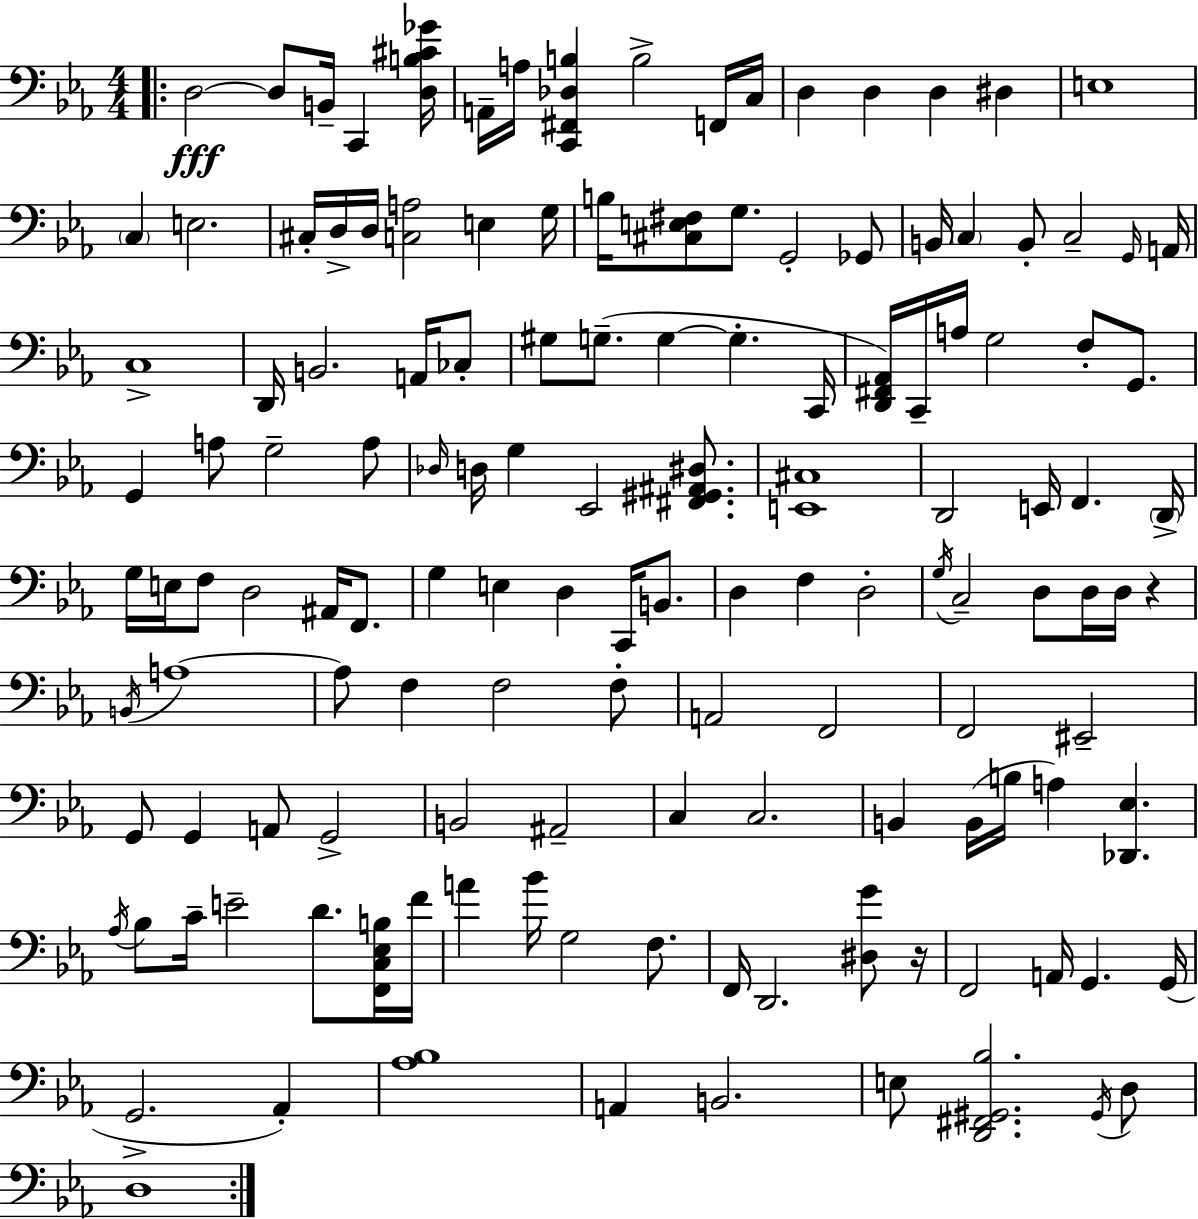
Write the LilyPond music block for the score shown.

{
  \clef bass
  \numericTimeSignature
  \time 4/4
  \key ees \major
  \repeat volta 2 { \bar ".|:" d2~\fff d8 b,16-- c,4 <d b cis' ges'>16 | a,16-- a16 <c, fis, des b>4 b2-> f,16 c16 | d4 d4 d4 dis4 | e1 | \break \parenthesize c4 e2. | cis16-. d16-> d16 <c a>2 e4 g16 | b16 <cis e fis>8 g8. g,2-. ges,8 | b,16 \parenthesize c4 b,8-. c2-- \grace { g,16 } a,16 | \break c1-> | d,16 b,2. a,16 ces8-. | gis8 g8.--( g4~ g4.-. c,16 | <d, fis, aes,>16) c,16-- a16 g2 f8-. g,8. | \break g,4 a8 g2-- a8 | \grace { des16 } d16 g4 ees,2 <fis, gis, ais, dis>8. | <e, cis>1 | d,2 e,16 f,4. \parenthesize d,16-> | \break g16 e16 f8 d2 ais,16 f,8. | g4 e4 d4 c,16 b,8. | d4 f4 d2-. | \acciaccatura { g16 } c2-- d8 d16 d16 r4 | \break \acciaccatura { b,16 } a1~ | a8 f4 f2 f8-. | a,2 f,2 | f,2 eis,2-- | \break g,8 g,4 a,8 g,2-> | b,2 ais,2-- | c4 c2. | b,4 b,16( b16 a4) <des, ees>4. | \break \acciaccatura { aes16 } bes8 c'16-- e'2-- d'8. <f, c ees b>16 f'16 | a'4 bes'16 g2 f8. | f,16 d,2. <dis g'>8 r16 | f,2 a,16 g,4. g,16( | \break g,2.-> aes,4-.) | <aes bes>1 | a,4 b,2. | e8 <d, fis, gis, bes>2. \acciaccatura { gis,16 } d8 | \break d1 | }
}